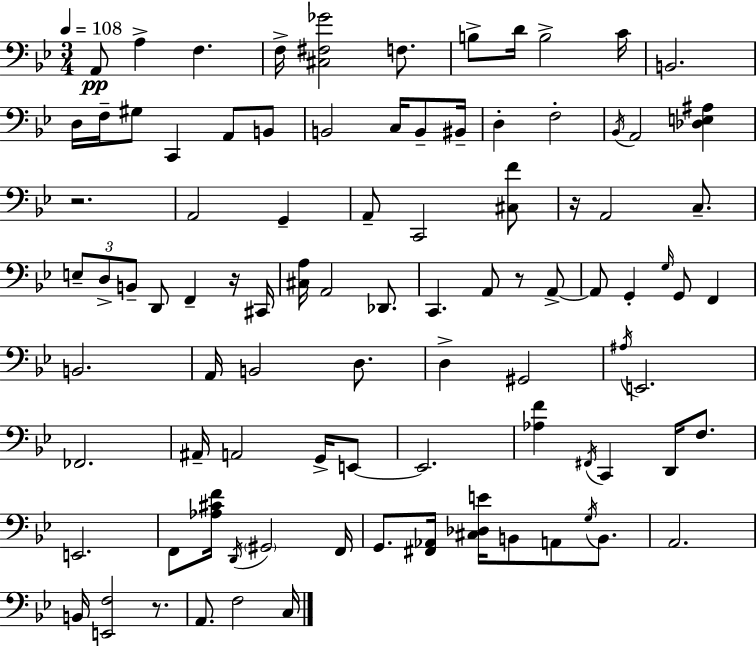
X:1
T:
M:3/4
L:1/8
Q:1/4=108
K:Bb clef=bass
!pp!A,, !accent!A,2 F,3 | !accent!F,/2 [^C,^F,_G]4 =F,3/2 | !accent!=B, D/2 !accent!=B,4 C/2 | =B,,6 |
D,/2 !tenuto!F,/2 ^G, C,,2 A,, =B,, | =B,,4 C,/2 !tenuto!=B,, !tenuto!^B,,/2 | .D,2 .F,4 | {/B,,/2} A,,4 [_D,=E,^A,]2 |
z6 | A,,4 !tenuto!G,,2 | !tenuto!A,, C,,4 [^C,F] | z/2 A,,4 !tenuto!C,3/2 |
(3!tenuto!=E, !accent!D, !tenuto!=B,, D,, !tenuto!F,,2 z/2 ^C,,/2 | [^C,A,]/2 A,,4 _D,,3/2 | C,,3 A,, z !accent!A,,- | A,, .G,,2 {G,/2} G,, F,,2 |
=B,,6 | A,,/2 =B,,4 D,3/2 | !accent!D,2 ^G,,4 | {/^A,/2} =E,,6 |
_F,,6 | !tenuto!^A,,/2 =A,,4 !accent!G,,/2 =E,,- | =E,,6 | [_A,F]2 {/^F,,/2} C,,2 D,,/2 =F,3/2 |
=E,,6 | F,, [_A,^CF]/2 {/D,,/2} ^G,,4 F,,/2 | G,,3/2 [^F,,_A,,]/2 [^C,_D,=E]/2 =B,, =A,, {/G,/2} =B,,3/2 | A,,6 |
=B,,/2 [=E,,F,]4 z3/2 | A,,3/2 F,4 C,/2 |]